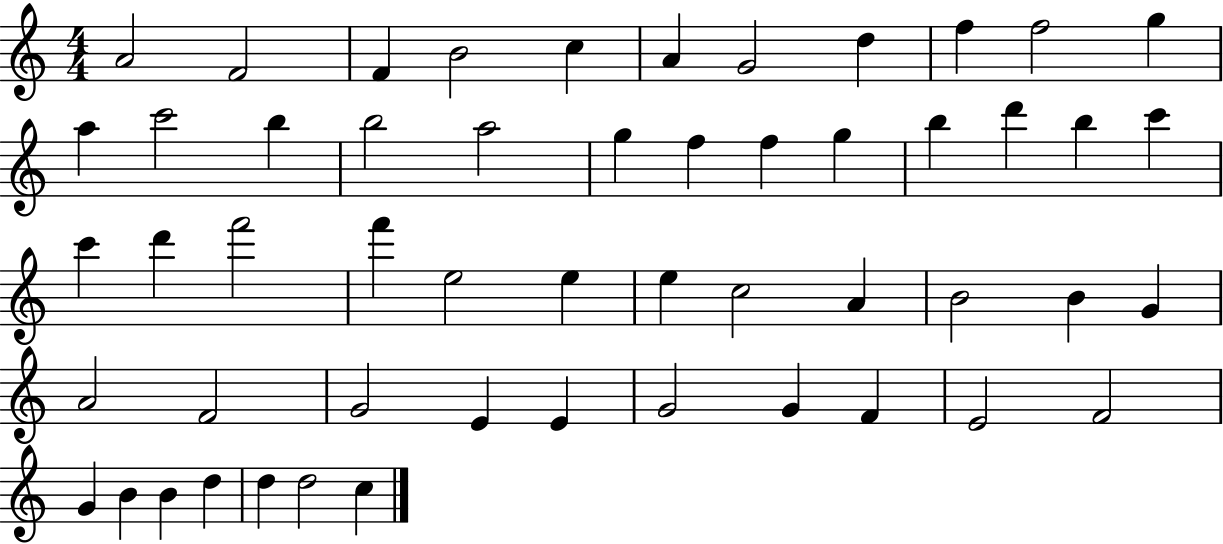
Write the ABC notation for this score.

X:1
T:
M:4/4
L:1/8
K:C
A4 F4 | F2 B4 c2 | A2 G4 d2 | f2 f4 g2 |
a2 c'4 b2 | b4 a4 | g2 f2 f2 g2 | b2 d'2 b2 c'2 |
c'2 d'2 f'4 | f'2 e4 e2 | e2 c4 A2 | B4 B2 G2 |
A4 F4 | G4 E2 E2 | G4 G2 F2 | E4 F4 |
G2 B2 B2 d2 | d2 d4 c2 |]